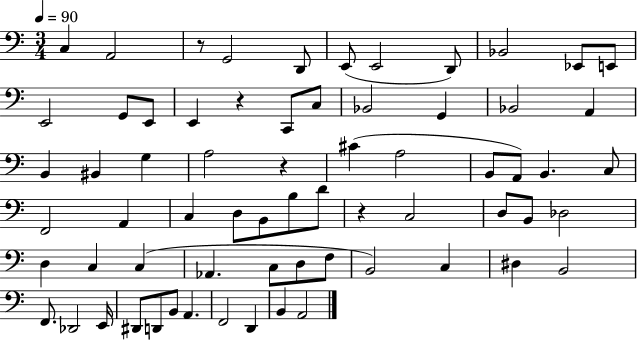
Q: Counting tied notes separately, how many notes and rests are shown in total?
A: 67